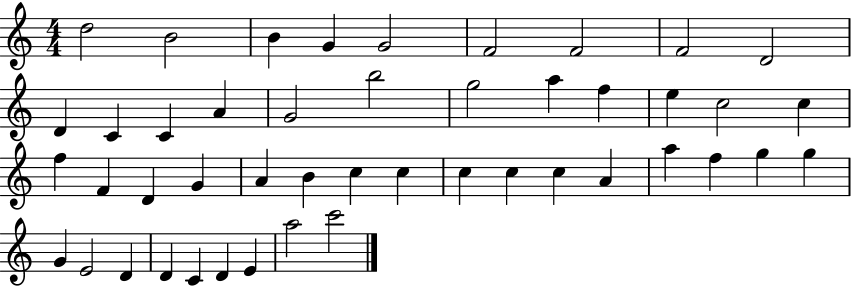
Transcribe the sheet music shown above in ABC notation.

X:1
T:
M:4/4
L:1/8
K:C
d4 B4 | B2 G2 G4 | F4 F4 | F4 D4 |
D2 C2 C2 A2 | G4 b4 | g4 a2 f2 | e2 c4 c2 |
f2 F2 D2 G2 | A2 B2 c2 c2 | c2 c2 c2 A2 | a2 f2 g2 g2 |
G2 E4 D2 | D2 C2 D2 E2 | a4 c'4 |]